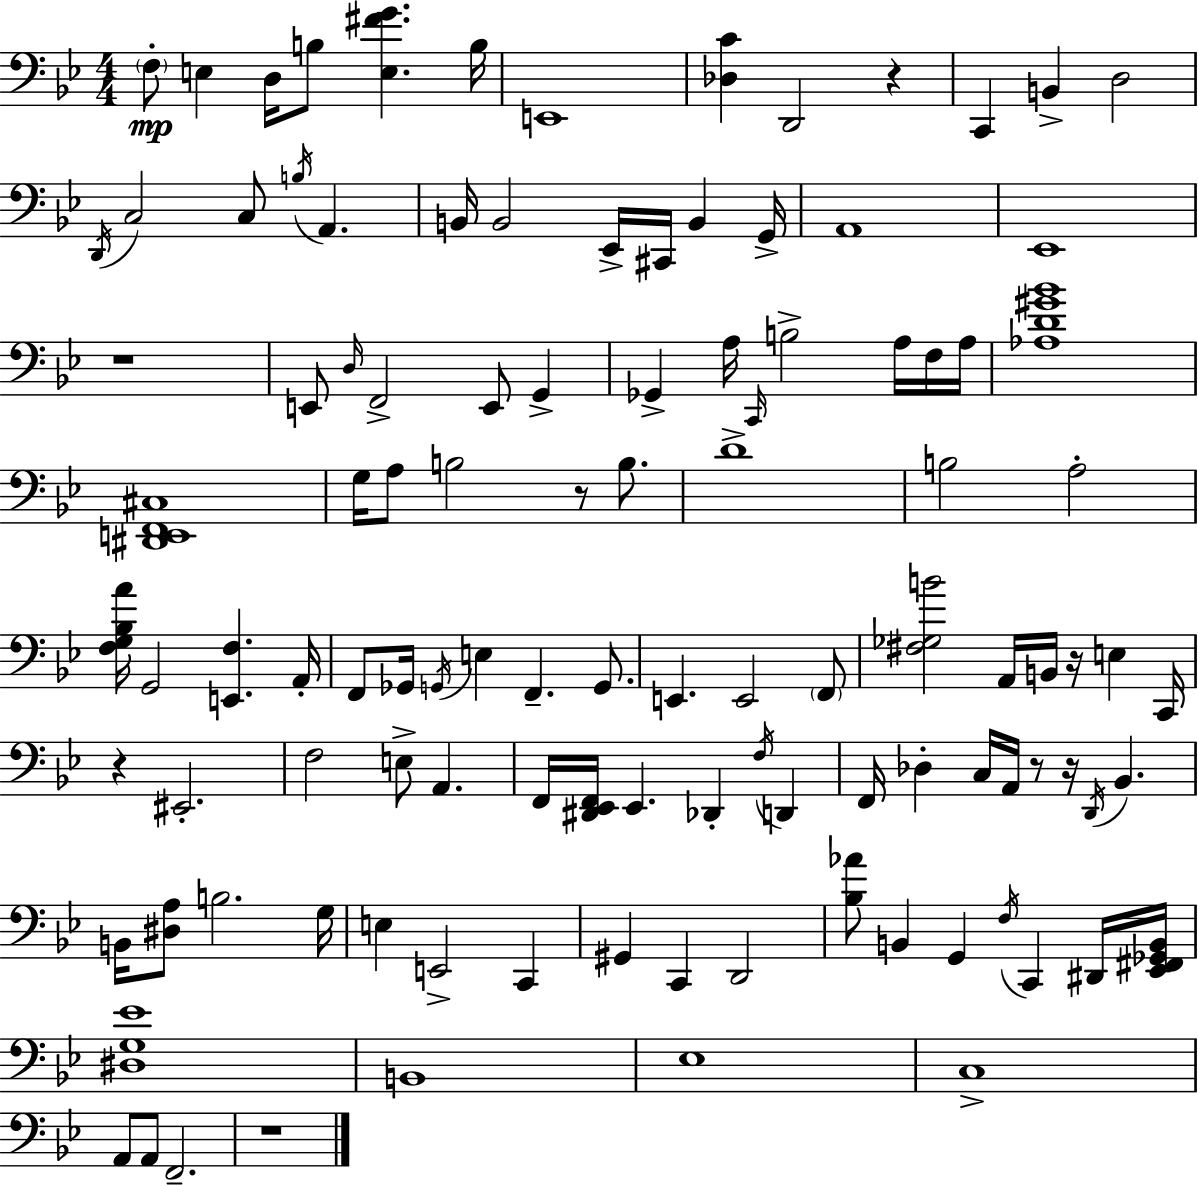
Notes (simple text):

F3/e E3/q D3/s B3/e [E3,F#4,G4]/q. B3/s E2/w [Db3,C4]/q D2/h R/q C2/q B2/q D3/h {D2/s} C3/h C3/e {B3/s} A2/q. B2/s B2/h Eb2/s C#2/s B2/q G2/s A2/w Eb2/w R/w E2/e {D3/s} F2/h E2/e G2/q Gb2/q A3/s {C2/s} B3/h A3/s F3/s A3/s [Ab3,D4,G#4,Bb4]/w [D#2,E2,F2,C#3]/w G3/s A3/e B3/h R/e B3/e. D4/w B3/h A3/h [F3,G3,Bb3,A4]/s G2/h [E2,F3]/q. A2/s F2/e Gb2/s {G2/s} E3/q F2/q. G2/e. E2/q. E2/h F2/e [F#3,Gb3,B4]/h A2/s B2/s R/s E3/q C2/s R/q E#2/h. F3/h E3/e A2/q. F2/s [D#2,Eb2,F2]/s Eb2/q. Db2/q {F3/s} D2/q F2/s Db3/q C3/s A2/s R/e R/s {D2/s} Bb2/q. B2/s [D#3,A3]/e B3/h. G3/s E3/q E2/h C2/q G#2/q C2/q D2/h [Bb3,Ab4]/e B2/q G2/q {F3/s} C2/q D#2/s [Eb2,F#2,Gb2,B2]/s [D#3,G3,Eb4]/w B2/w Eb3/w C3/w A2/e A2/e F2/h. R/w